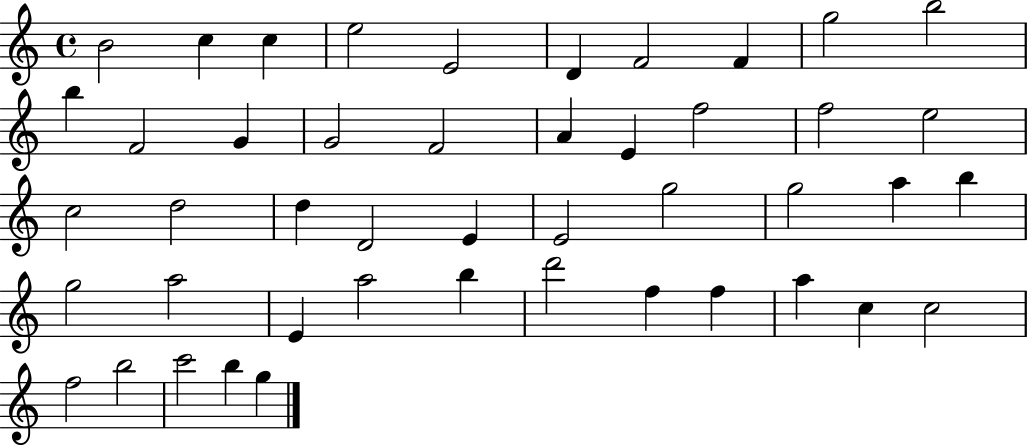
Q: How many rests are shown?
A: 0